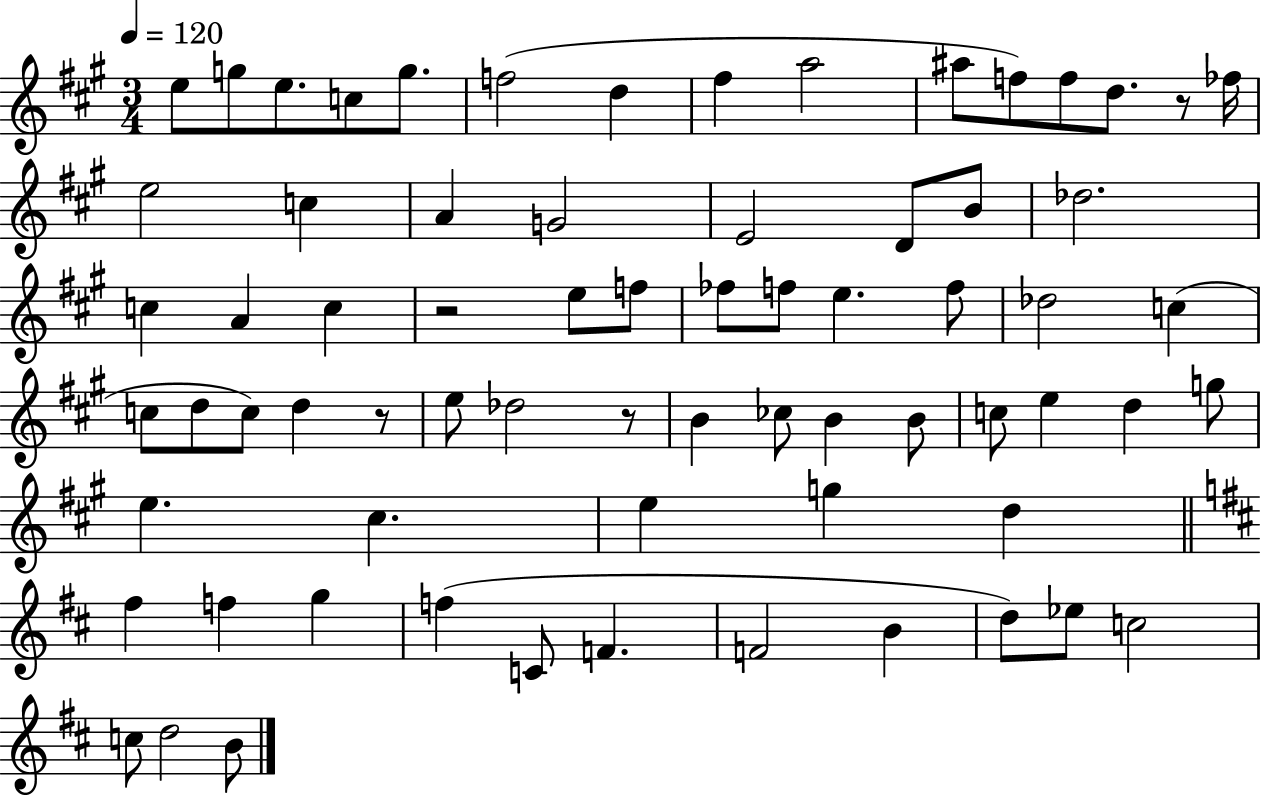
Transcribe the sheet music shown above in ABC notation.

X:1
T:
M:3/4
L:1/8
Q:1/4=120
K:A
e =g e3/2 =c =g3/2 | (=f4 d2 | f2 a4 | ^a =f) =f d3/2 z _f/2 |
e4 =c2 | A2 =G4 | E4 D B | _d6 |
=c2 A2 =c2 | z4 e =f | _f =f e3 =f | _d4 (=c2 |
=c d =c) d2 z | e _d4 z | B2 _c B2 B | =c e2 d2 =g |
e3 c3 | e2 =g2 d2 ||
K:Bm
f2 =f2 g2 | (=f2 =C =F3 | =F4 B2 | d) _e =c4 |
=c d4 B |]